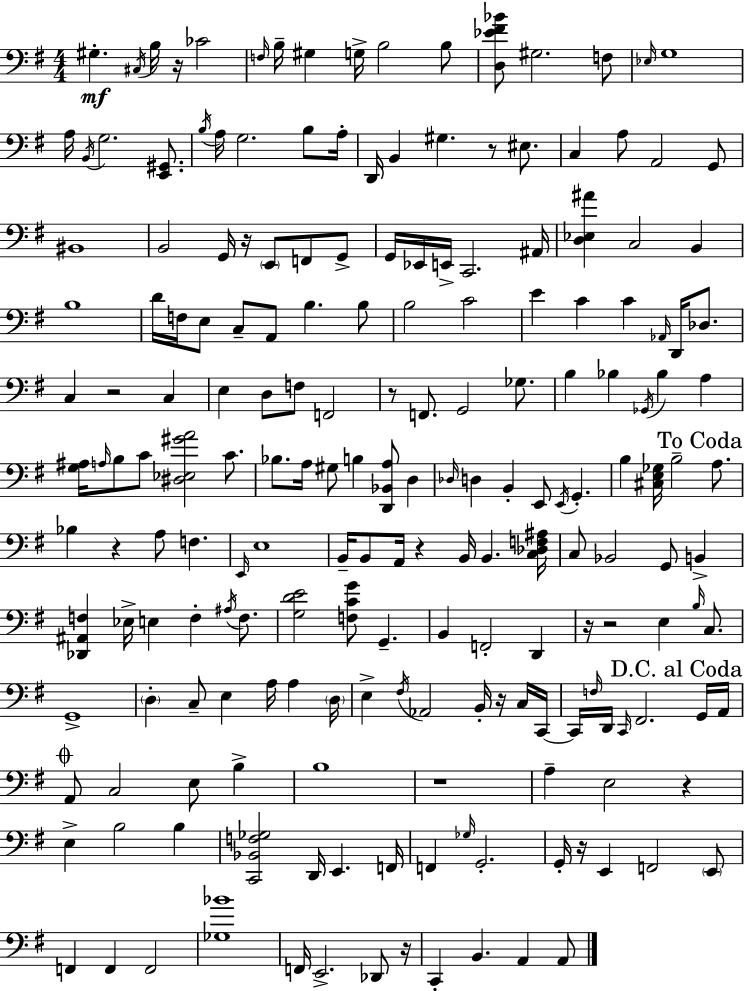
{
  \clef bass
  \numericTimeSignature
  \time 4/4
  \key g \major
  gis4.-.\mf \acciaccatura { cis16 } b16 r16 ces'2 | \grace { f16 } b16-- gis4 g16-> b2 b8 | <d ees' fis' bes'>8 gis2. f8 | \grace { ees16 } g1 | \break a16 \acciaccatura { b,16 } g2. <e, gis,>8. | \acciaccatura { b16 } a16 g2. b8 a16-. | d,16 b,4 gis4. r8 eis8. | c4 a8 a,2 g,8 | \break bis,1 | b,2 g,16 r16 \parenthesize e,8 f,8 g,8-> | g,16 ees,16 e,16-> c,2. ais,16 | <d ees ais'>4 c2 b,4 | \break b1 | d'16 f16 e8 c8-- a,8 b4. b8 | b2 c'2 | e'4 c'4 c'4 \grace { aes,16 } d,16 des8. | \break c4 r2 c4 | e4 d8 f8 f,2 | r8 f,8. g,2 ges8. | b4 bes4 \acciaccatura { ges,16 } bes4 a4 | \break <g ais>16 \grace { a16 } b8 c'8 <dis ees gis' a'>2 c'8. | bes8. a16 gis8 b4 <d, bes, a>8 d4 | \grace { des16 } d4 b,4-. e,8 \acciaccatura { e,16 } g,4.-. | b4 <cis e ges>16 b2-- a8. | \break \once \override Score.RehearsalMark.break-visibility = #begin-of-line-invisible \once \override Score.RehearsalMark.self-alignment-X = #RIGHT \mark "To Coda" bes4 r4 a8 f4. | \grace { e,16 } e1 | b,16-- b,8 a,16 r4 b,16 b,4. <c des f ais>16 | c8 bes,2 g,8 b,4-> | \break <des, ais, f>4 ees16-> e4 f4-. \acciaccatura { ais16 } f8. | <g d' e'>2 <f c' g'>8 g,4.-- | b,4 f,2-. d,4 | r16 r2 e4 \grace { b16 } c8. | \break g,1-> | \parenthesize d4-. c8-- e4 a16 a4 \parenthesize d16 | e4-> \acciaccatura { fis16 } aes,2 b,16-. r16 c16 c,16~ | c,16 \grace { f16 } d,16 \grace { c,16 } fis,2. g,16 a,16 | \break \once \override Score.RehearsalMark.break-visibility = #begin-of-line-invisible \once \override Score.RehearsalMark.self-alignment-X = #RIGHT \mark "D.C. al Coda" <>^\markup { \musicglyph "scripts.coda" } a,8 c2 e8 b4-> | b1 | r1 | a4-- e2 r4 | \break e4-> b2 b4 | <c, bes, f ges>2 d,16 e,4. f,16 | f,4 \grace { ges16 } g,2.-. | g,16-. r16 e,4 f,2 \parenthesize e,8 | \break f,4 f,4 f,2 | <ges bes'>1 | f,16 e,2.-> des,8 r16 | c,4-. b,4. a,4 a,8 | \break \bar "|."
}